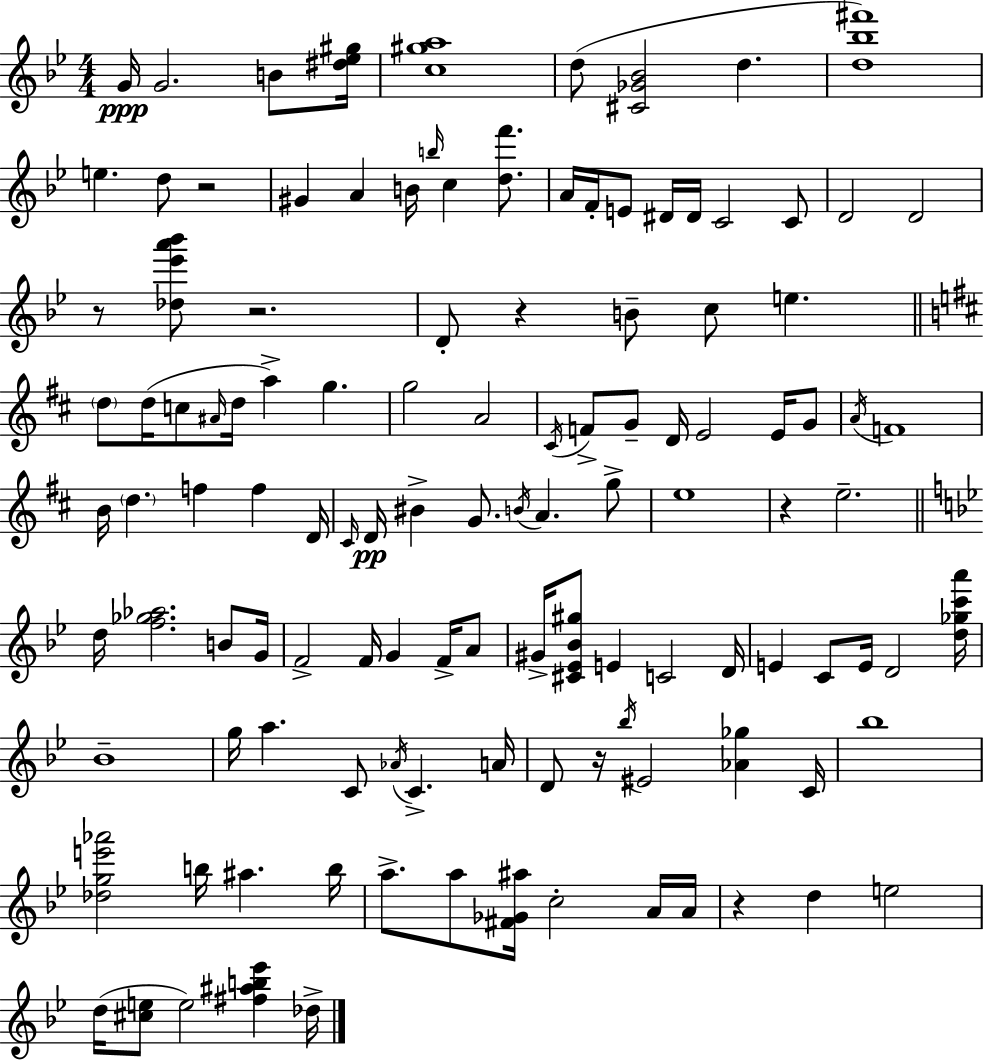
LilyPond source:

{
  \clef treble
  \numericTimeSignature
  \time 4/4
  \key bes \major
  g'16\ppp g'2. b'8 <dis'' ees'' gis''>16 | <c'' gis'' a''>1 | d''8( <cis' ges' bes'>2 d''4. | <d'' bes'' fis'''>1) | \break e''4. d''8 r2 | gis'4 a'4 b'16 \grace { b''16 } c''4 <d'' f'''>8. | a'16 f'16-. e'8 dis'16 dis'16 c'2 c'8 | d'2 d'2 | \break r8 <des'' ees''' a''' bes'''>8 r2. | d'8-. r4 b'8-- c''8 e''4. | \bar "||" \break \key d \major \parenthesize d''8 d''16( c''8 \grace { ais'16 } d''16 a''4->) g''4. | g''2 a'2 | \acciaccatura { cis'16 } f'8-> g'8-- d'16 e'2 e'16 g'8 | \acciaccatura { a'16 } f'1 | \break b'16 \parenthesize d''4. f''4 f''4 d'16 | \grace { cis'16 } d'16\pp bis'4-> g'8. \acciaccatura { b'16 } a'4. g''8-> | e''1 | r4 e''2.-- | \break \bar "||" \break \key g \minor d''16 <f'' ges'' aes''>2. b'8 g'16 | f'2-> f'16 g'4 f'16-> a'8 | gis'16-> <cis' ees' bes' gis''>8 e'4 c'2 d'16 | e'4 c'8 e'16 d'2 <d'' ges'' c''' a'''>16 | \break bes'1-- | g''16 a''4. c'8 \acciaccatura { aes'16 } c'4.-> a'16 | d'8 r16 \acciaccatura { bes''16 } eis'2 <aes' ges''>4 c'16 | bes''1 | \break <des'' g'' e''' aes'''>2 b''16 ais''4. b''16 | a''8.-> a''8 <fis' ges' ais''>16 c''2-. a'16 a'16 | r4 d''4 e''2 | d''16( <cis'' e''>8 e''2) <fis'' ais'' b'' ees'''>4 des''16-> | \break \bar "|."
}